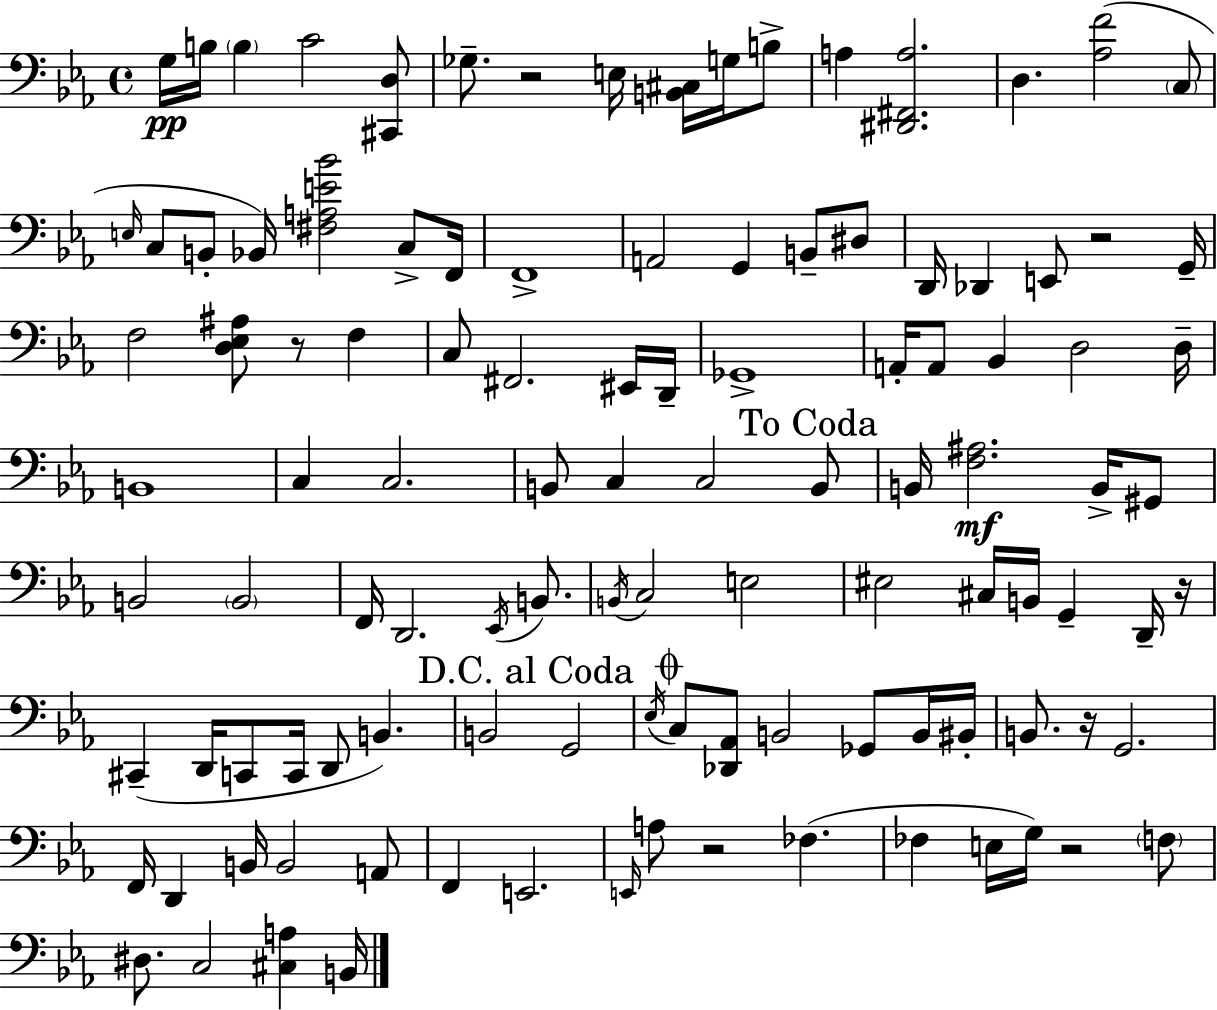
X:1
T:
M:C
L:1/8
K:Eb clef=bass
!pp!G,/2 =B,/2 =B,2 C4 [^C,,D,] | !tenuto!_G,3/2 z4 =E,/2 [=B,,^C,]/2 =G,/2 !accent!=B, | =A,2 [^D,,^F,,=A,]6 | D,3 ([A,F]4 C, |
{=E,/2} C, .=B,, _B,,/2) [^F,=A,=E_B]4 !accent!C, =F,,/2 | !accent!F,,8 | =A,,4 G,,2 !tenuto!=B,, ^D, | D,,/2 _D,,2 =E,, z4 !tenuto!G,,/2 |
F,4 [D,E,^A,] z F,2 | C, ^F,,6 ^E,,/2 !tenuto!D,,/2 | !accent!_G,,8 | .=A,,/2 =A,, B,,2 D,4 !tenuto!D,/2 |
=B,,8 | C,2 C,6 | =B,, C,2 C,4 =B,, "^To Coda"| =B,,/2 !mf![F,^A,]6 !accent!=B,,/2 ^G,, |
=B,,4 =B,,4 | F,,/2 D,,6 {/E,,/2} =B,,3/2 | {/=B,,/2} C,4 =E,4 | ^E,4 ^C,/2 =B,,/2 !tenuto!G,,2 !tenuto!D,,/2 z/2 |
(!tenuto!^C,,2 D,,/2 =C,, =C,,/2 D,, =B,,3) | =B,,4 G,,4 "^D.C. al Coda"| {/E,/2} !coda!C, [_D,,A,,] =B,,4 _G,, =B,,/2 .^B,,/2 | =B,,3/2 z/2 G,,6 |
F,,/2 D,,2 =B,,/2 =B,,4 =A,, | F,,2 =E,,6 | {=E,,/2} =A, z4 (_F,3 | _F,2 =E,/2 G,/2) z4 =F, |
^D,3/2 C,4 [^C,=A,]2 =B,,/2 |]